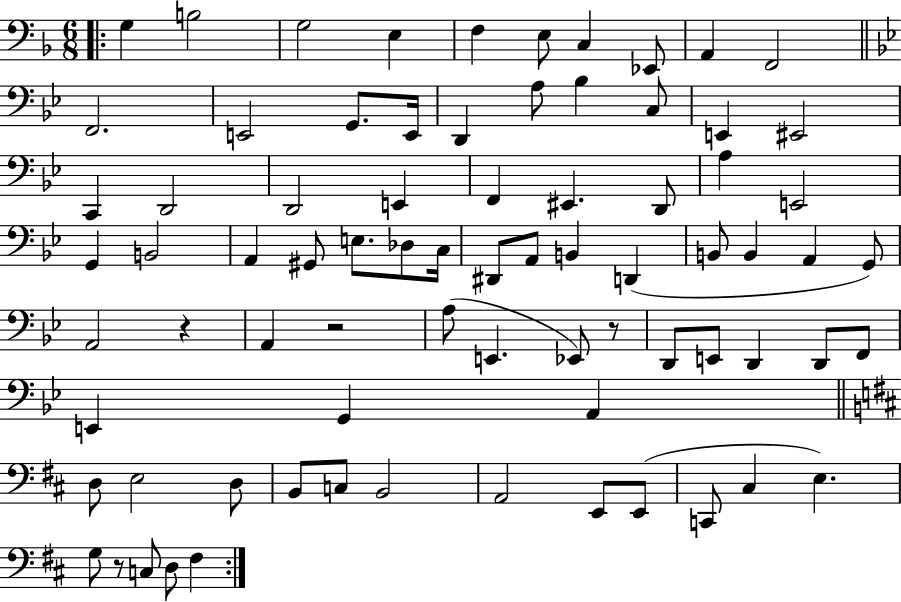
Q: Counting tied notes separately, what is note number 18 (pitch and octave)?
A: C3